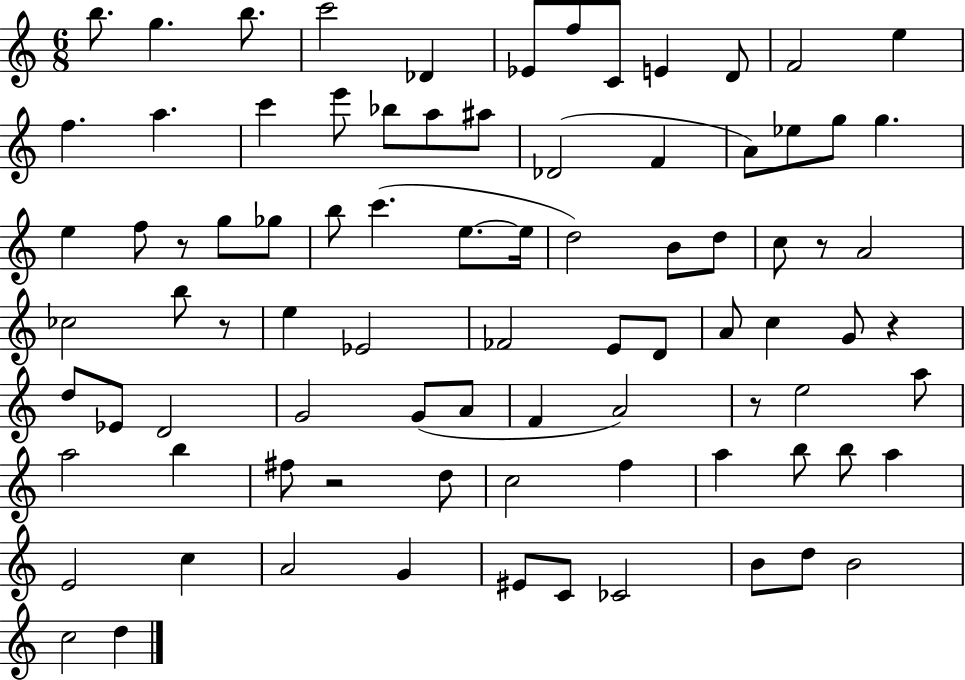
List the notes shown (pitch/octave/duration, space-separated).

B5/e. G5/q. B5/e. C6/h Db4/q Eb4/e F5/e C4/e E4/q D4/e F4/h E5/q F5/q. A5/q. C6/q E6/e Bb5/e A5/e A#5/e Db4/h F4/q A4/e Eb5/e G5/e G5/q. E5/q F5/e R/e G5/e Gb5/e B5/e C6/q. E5/e. E5/s D5/h B4/e D5/e C5/e R/e A4/h Cb5/h B5/e R/e E5/q Eb4/h Fb4/h E4/e D4/e A4/e C5/q G4/e R/q D5/e Eb4/e D4/h G4/h G4/e A4/e F4/q A4/h R/e E5/h A5/e A5/h B5/q F#5/e R/h D5/e C5/h F5/q A5/q B5/e B5/e A5/q E4/h C5/q A4/h G4/q E#4/e C4/e Cb4/h B4/e D5/e B4/h C5/h D5/q